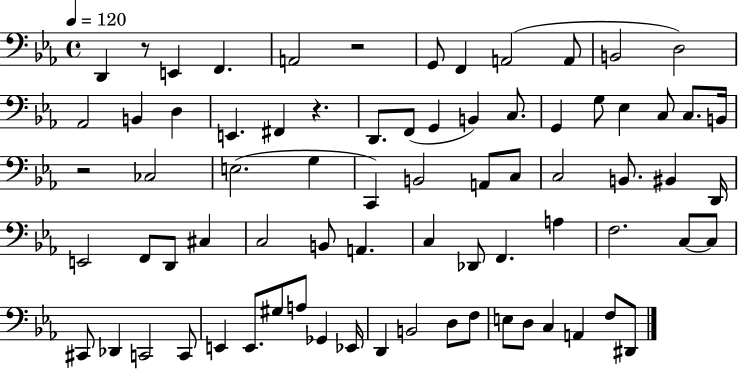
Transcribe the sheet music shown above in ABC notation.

X:1
T:
M:C
L:1/8
Q:1/4=120
K:Eb clef=bass
D,,2 z =E,,2 F,,3 | =A,,4 z4 | G,, F,,2 (=A,,4 =A,, | =B,,4 D,4) |
A,,4 =B,,2 D,2 | =E,,3 ^F,,2 z3 | D,,3/2 (F,, G,,2 =B,,2) C,3/2 | G,,2 G, E,2 C, C,3/2 =B,,/2 |
z4 _C,4 | (=E,6 G,2 | C,,2) =B,,4 =A,, C, | C,4 =B,,3/2 ^B,,2 D,,/2 |
=E,,4 F,, D,, ^C,2 | C,4 =B,, =A,,3 | C,2 _D,, F,,3 =A,2 | F,6 C,- C, |
^C,, _D,,2 =C,,4 =C,, | =E,,2 =E,,3/2 ^G, =A, _G,,2 _E,,/2 | D,,2 =B,,4 D, F, | =E, D, C,2 =A,,2 F, ^D,, |]